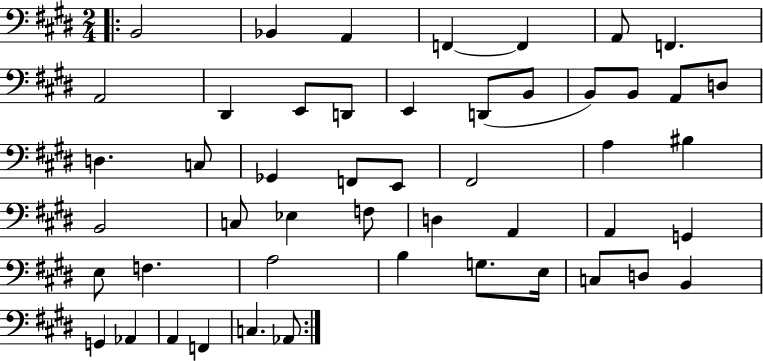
X:1
T:
M:2/4
L:1/8
K:E clef=bass
|: B,,4 | _B,,2 A,,2 | =F,,2- =F,,2 | A,, =F,,3 |
A,,4 | D,,2 E,, =D,, | E,,2 (=D,, B,, | B,,) B,, A,, =D, |
=D,3 =C, | _G,,2 =F,, E,, | F,,4 | A,2 ^B,2 |
B,,4 | =C, _E,2 =F, | =D,2 A,,2 | A,,2 =G,,2 |
E, =F,3 | A,4 | B,2 =G,3/2 E,/2 | =C, =D, B,,2 |
=G,,2 _A,,2 | A,,2 =F,,2 | =C,3 _A,, :|